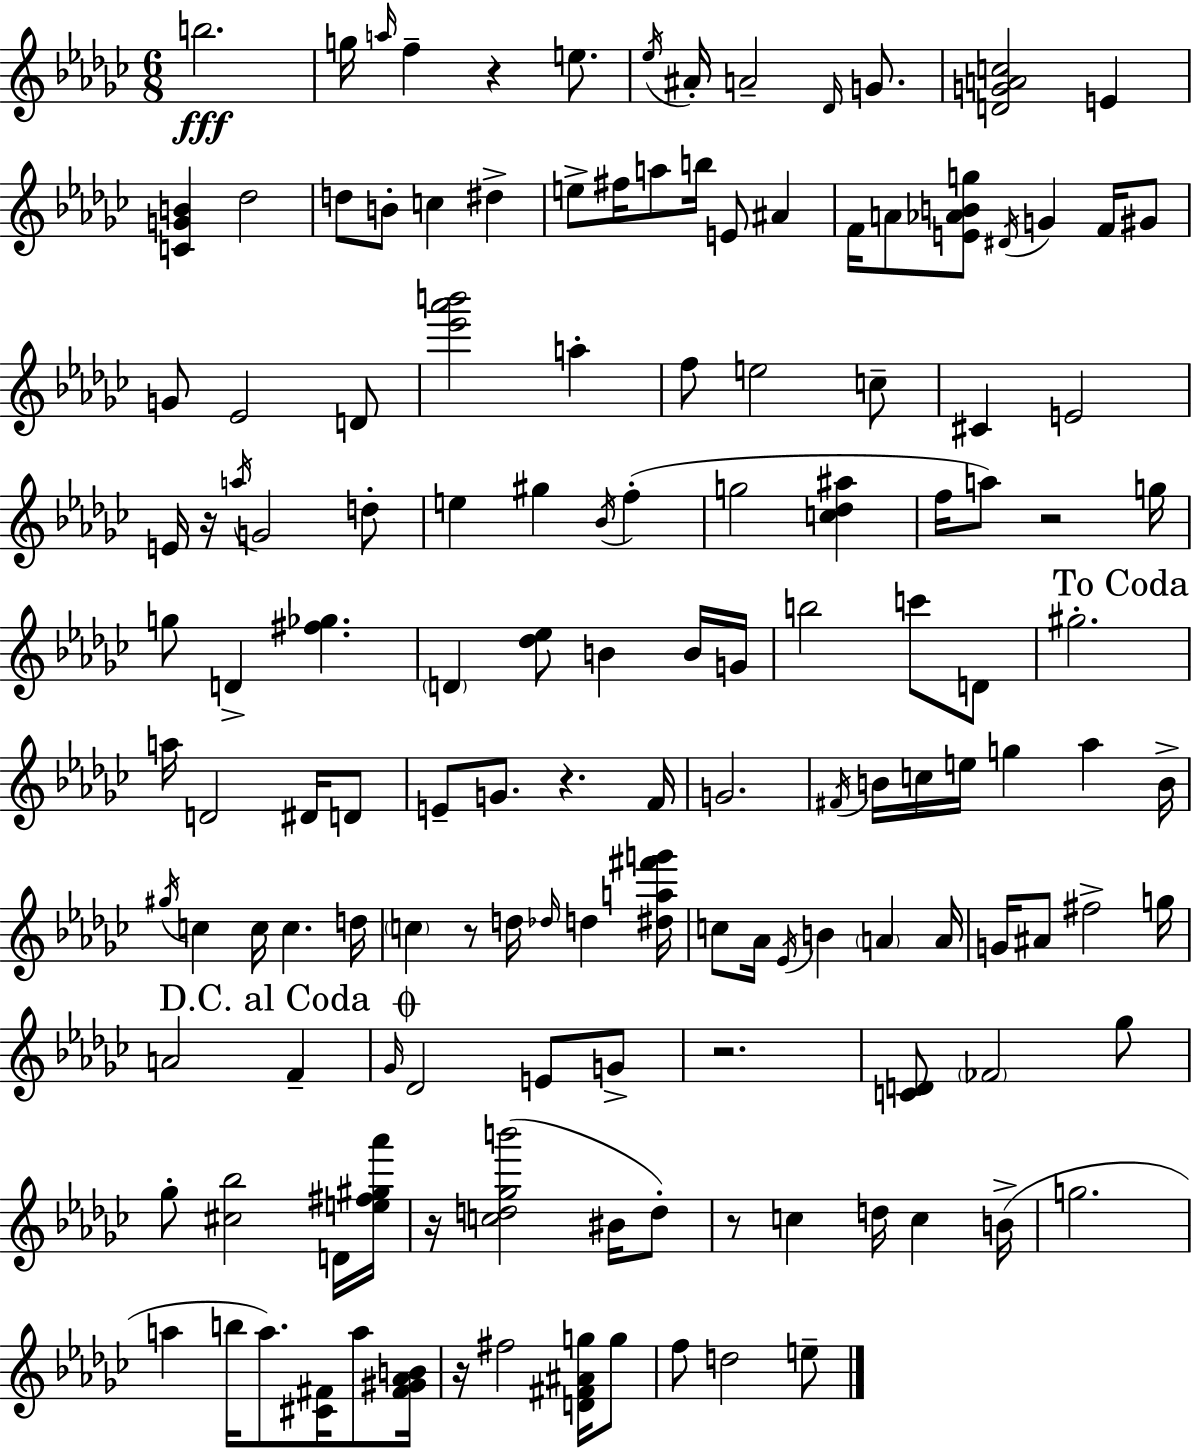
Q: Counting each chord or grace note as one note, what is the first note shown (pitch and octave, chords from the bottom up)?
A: B5